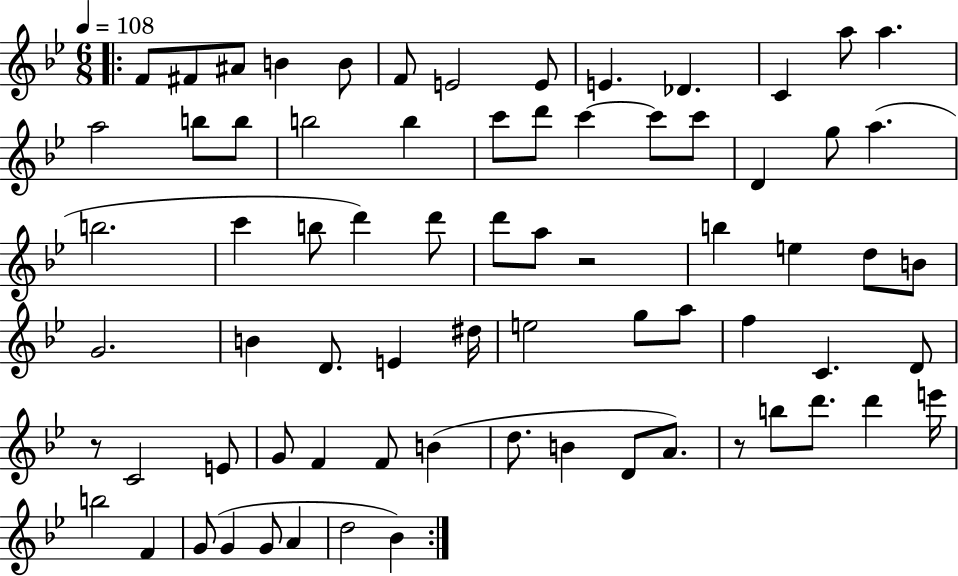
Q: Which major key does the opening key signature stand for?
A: Bb major